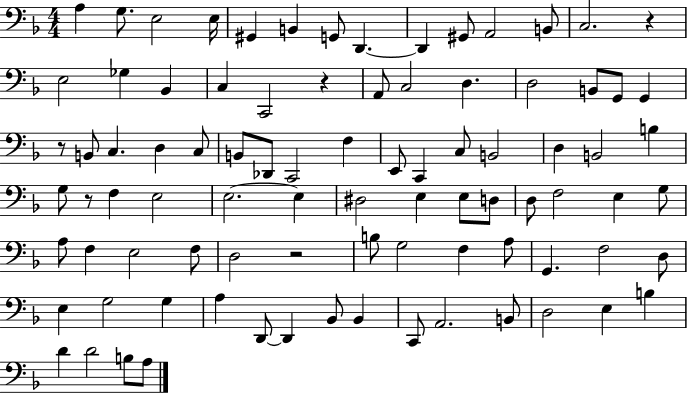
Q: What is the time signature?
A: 4/4